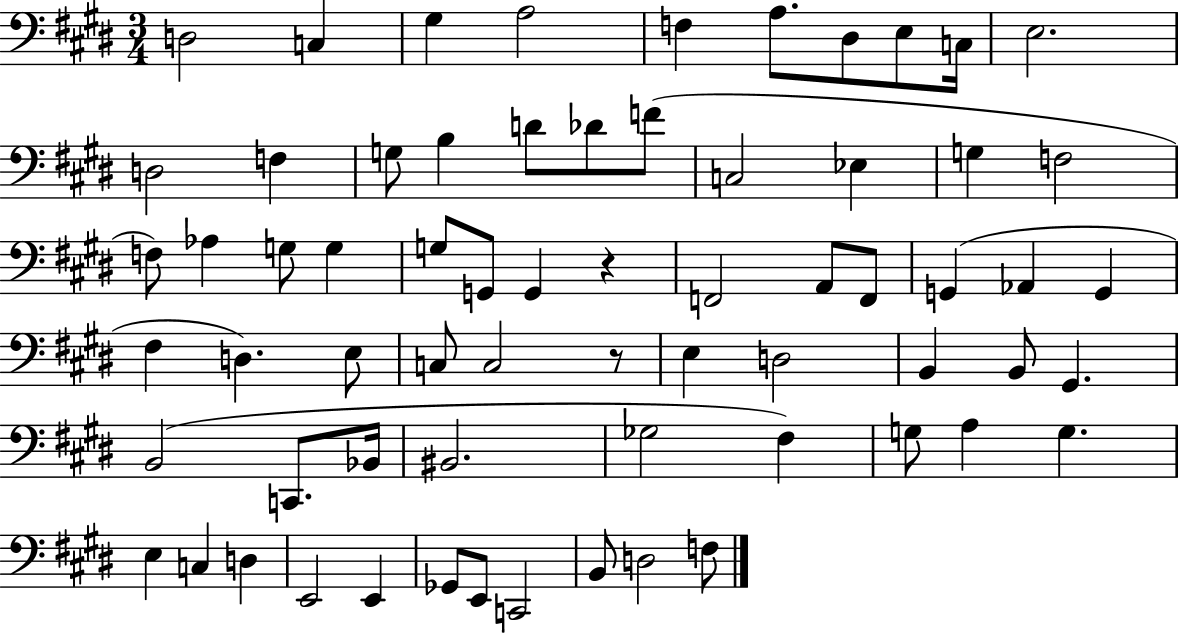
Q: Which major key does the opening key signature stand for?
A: E major